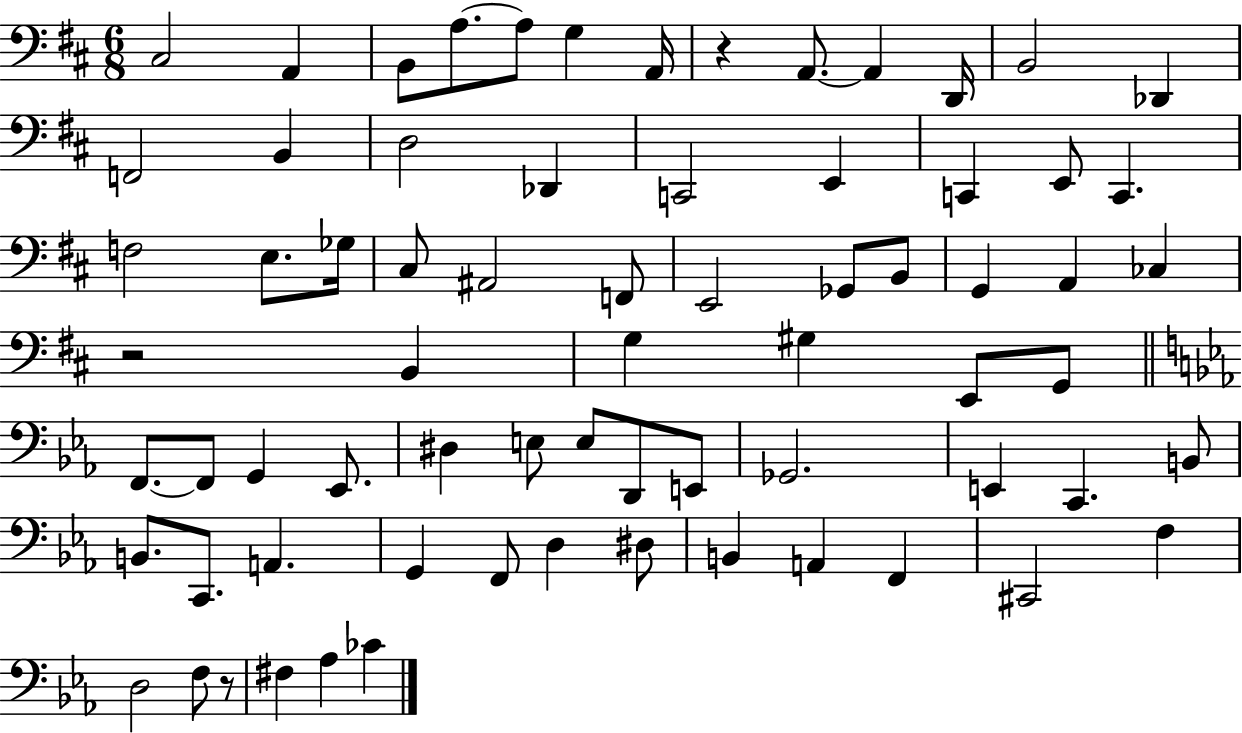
X:1
T:
M:6/8
L:1/8
K:D clef=bass
C,4 A,,2 | B,, A,3/2- A, G,2 A,,/2 | z2 A,,3/2- A,,2 D,,/2 | B,,4 _D,,2 |
=F,,4 B,,2 | D,4 _D,,2 | =C,,4 E,,2 | =C,,2 E,, =C,,3 |
=F,4 E,3/2 _G,/2 | C, ^A,,4 =F,, | E,,4 _G,, B,, | G,,2 A,,2 _C,2 |
z4 B,,2 | G,2 ^G,2 E,, =G,, ||
K:Eb clef=bass
F,,3/2- F,, G,,2 E,,3/2 | ^D,2 =E, =E, =D,, =E,, | _G,,6 | =E,,2 C,,3 =B,, |
=B,,3/2 C,,3/2 =A,,3 | G,,2 F,, D,2 ^D, | =B,,2 =A,,2 F,,2 | ^C,,4 F,2 |
D,4 F, z | ^F,2 A,2 _C2 |]